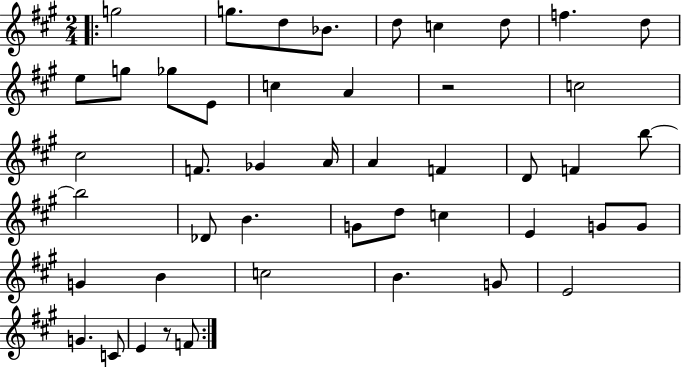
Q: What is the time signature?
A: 2/4